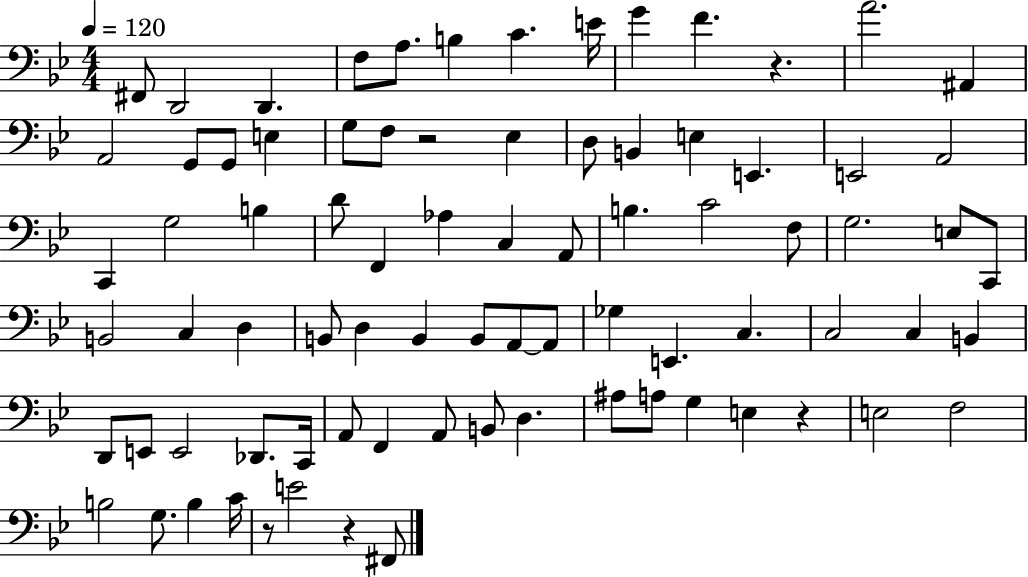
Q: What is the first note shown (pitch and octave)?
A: F#2